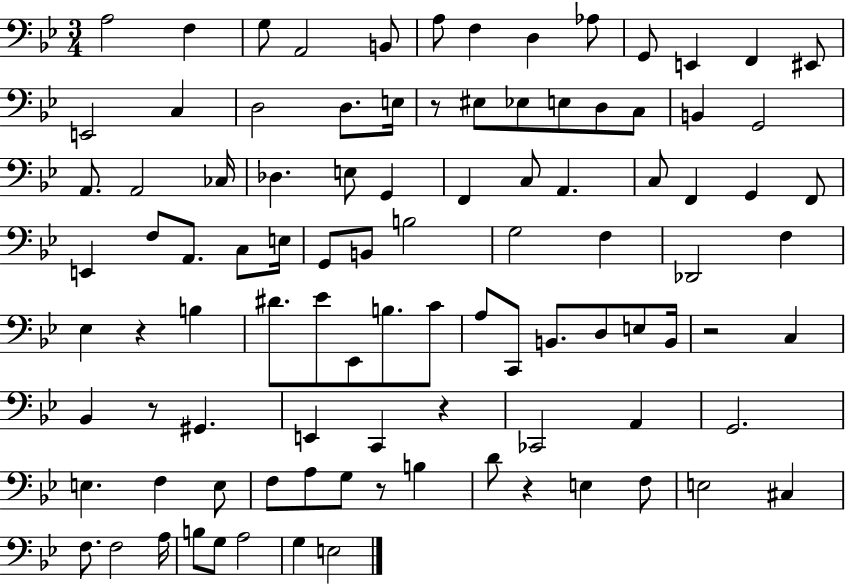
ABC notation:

X:1
T:
M:3/4
L:1/8
K:Bb clef=bass
A,4 F,2 | G, A,,4 =B,, | A, F,2 D,2 _A, | G,, =E,,2 F,,2 ^E,, |
=E,,4 C,2 | D,4 D,3/2 =E,/2 | z ^E, _E, =E, D, C, | =B,,2 G,,4 |
A,,3/2 A,,4 _C,/2 | _D,3 =E, G,,2 | F,,2 C, A,,3 | C, F,,2 G,,2 F,, |
=E,,2 F, A,,3/2 C, =E,/2 | G,, =B,, =B,4 | G,4 F,2 | _D,,4 F,2 |
E,2 z2 =B,2 | ^D3/2 E E,, =B,3/2 C | A, C,, =B,,3/2 D, =E, =B,,/2 | z4 C,2 |
B,,2 z ^G,,3 | =E,,2 C,,2 z2 | _C,,4 A,,2 | G,,6 |
=E,3 F,2 =E, | F, A, G, z =B,2 | D z2 =E,2 F, | =E,4 ^C,2 |
F,3/2 F,4 A,/2 | =B, G, A,4 | G,2 =E,4 |]